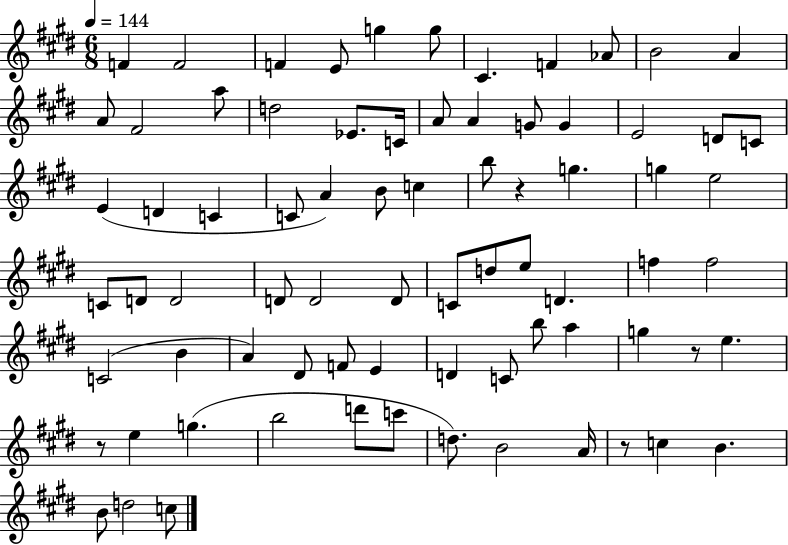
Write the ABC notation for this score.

X:1
T:
M:6/8
L:1/8
Q:1/4=144
K:E
=F2 =F4 | =F2 E =g2 =g | C3 =F2 _A | B4 A2 |
A F4 a | =d4 _E3/2 =C/2 | A A2 =G =G2 | E4 =D =C |
(E2 =D2 =C2 | =C A2) B =c2 | b z2 =g3 | =g2 e4 |
=C =D =D4 | =D =D4 =D | =C =d e =D3 | =f2 =f4 |
(=C4 B2 | A2) D =F E2 | =D2 =C b a2 | =g2 z e3 |
z e2 (=g3 | b4 =d' =c' | =d3/2) B4 A/2 | z =c2 B3 |
B =d4 =c |]